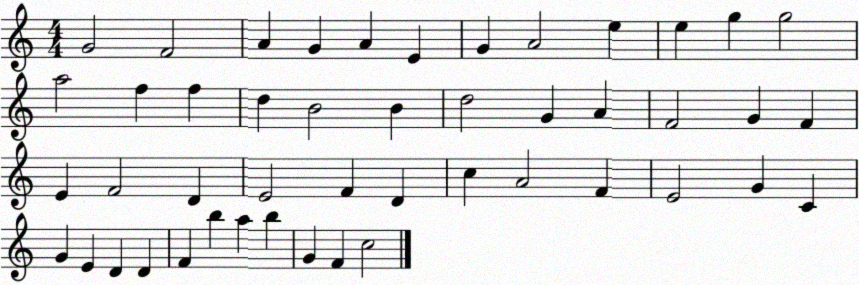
X:1
T:
M:4/4
L:1/8
K:C
G4 F4 | A2 G2 A2 E2 | G2 A4 e2 | e2 g2 g4 |
a4 f2 f2 | d2 B4 B2 | d4 G2 A2 | F4 G2 F2 |
E2 F4 D2 | E4 F2 D2 | c2 A4 F2 | E4 G2 C2 |
G2 E2 D2 D2 | F2 b2 a2 b2 | G2 F2 c4 |]